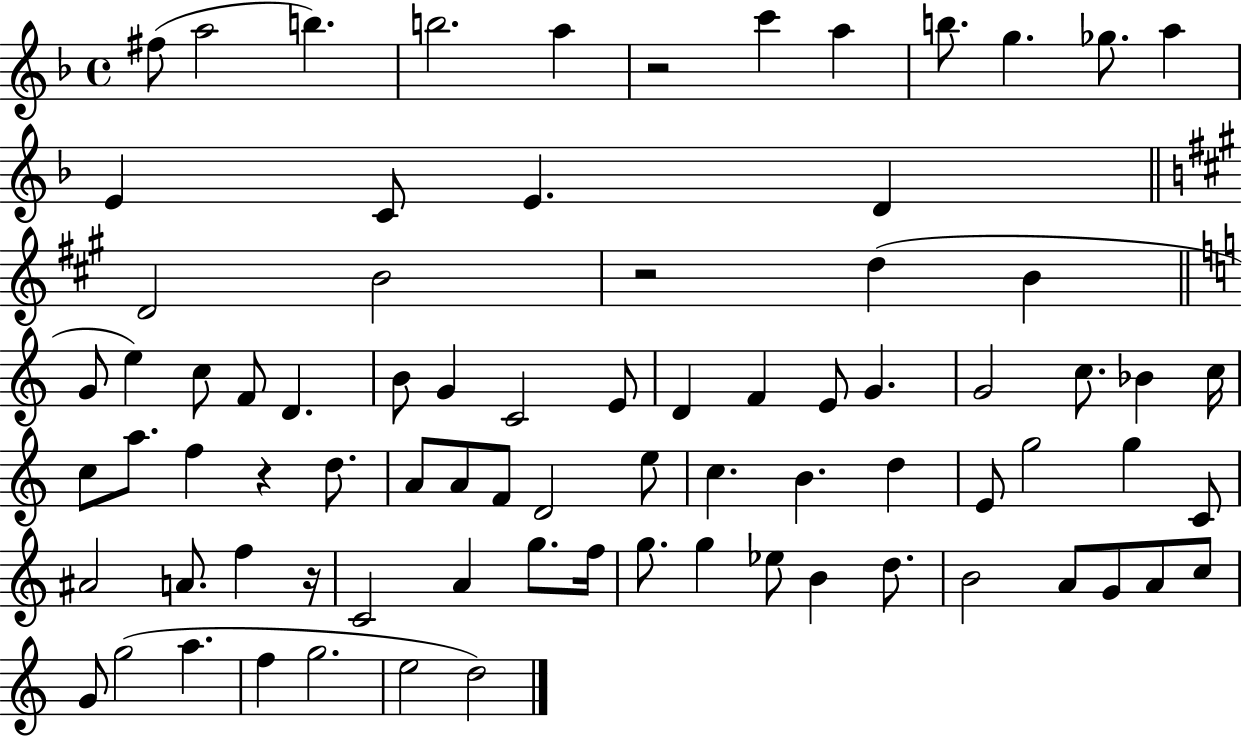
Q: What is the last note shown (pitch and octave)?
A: D5